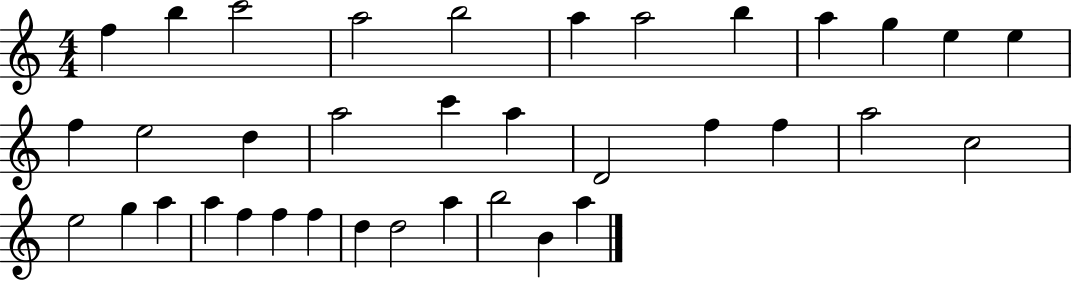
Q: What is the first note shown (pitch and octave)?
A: F5